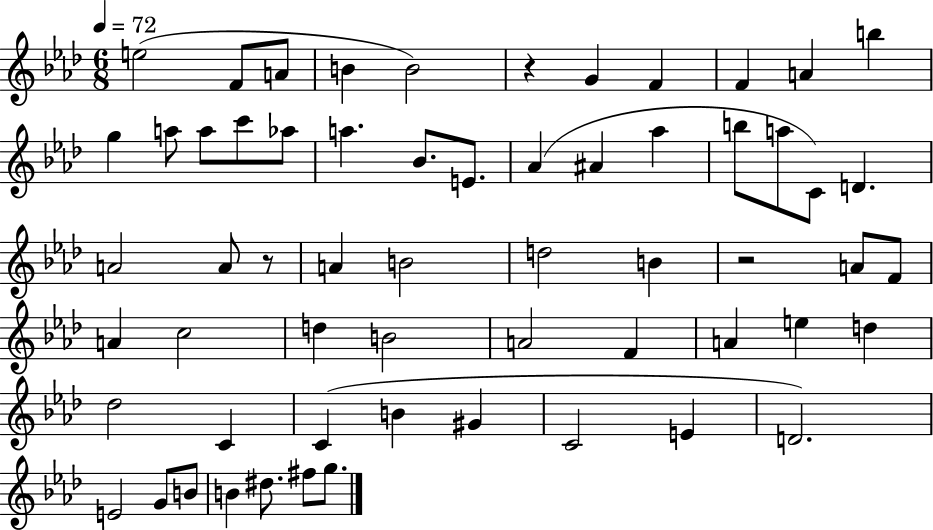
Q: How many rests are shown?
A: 3